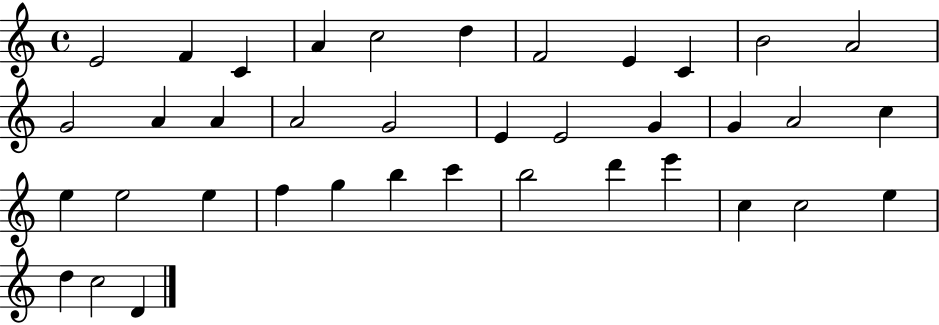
X:1
T:
M:C
L:1/8
K:C
E4 F2 C2 | A2 c4 d2 | F4 E2 C2 | B4 A4 |
G4 A2 A2 | A4 G4 | E2 E4 G2 | G2 A4 c2 |
e2 e4 e2 | f2 g2 b2 c'2 | b4 d'2 e'2 | c2 c4 e2 |
d2 c4 D2 |]